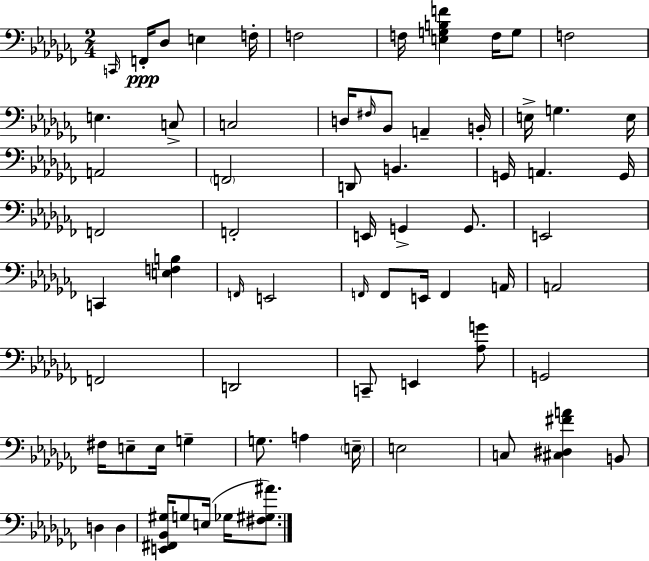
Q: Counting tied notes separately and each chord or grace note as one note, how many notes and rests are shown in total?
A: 69